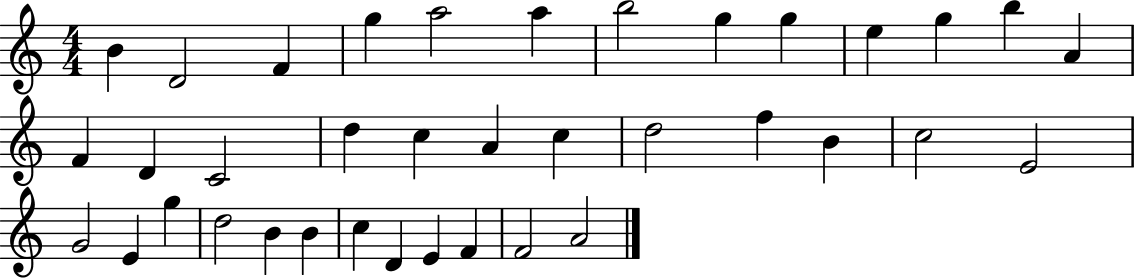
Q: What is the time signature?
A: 4/4